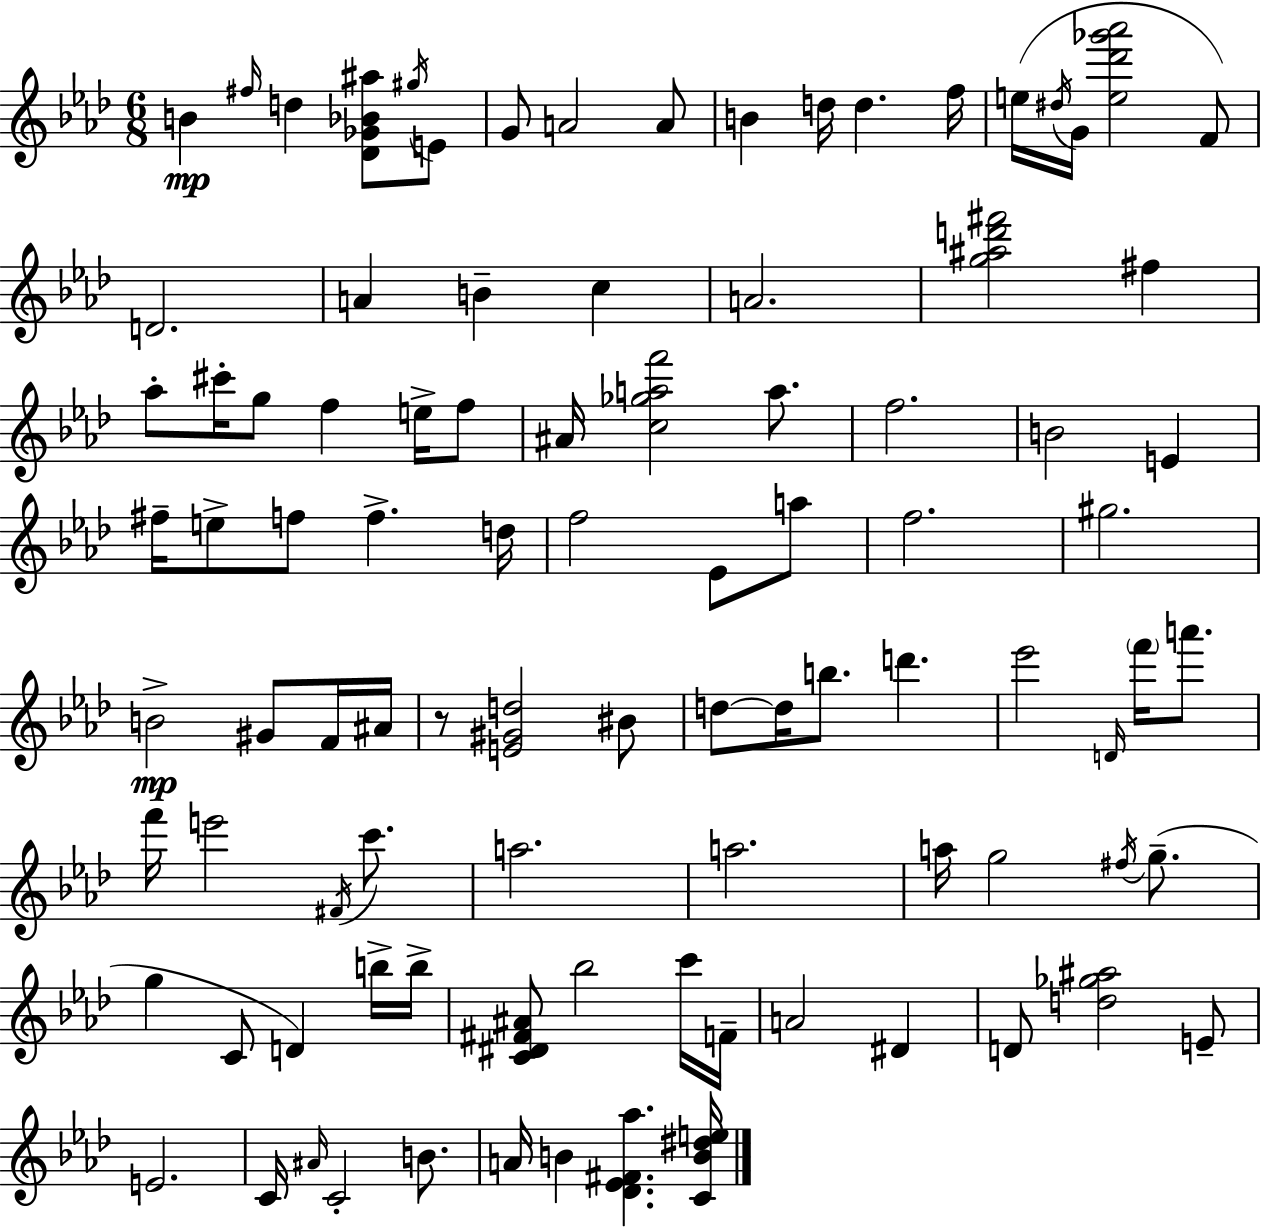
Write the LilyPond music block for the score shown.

{
  \clef treble
  \numericTimeSignature
  \time 6/8
  \key aes \major
  b'4\mp \grace { fis''16 } d''4 <des' ges' bes' ais''>8 \acciaccatura { gis''16 } e'8 | g'8 a'2 a'8 | b'4 d''16 d''4. f''16 | e''16( \acciaccatura { dis''16 } g'16 <e'' des''' ges''' aes'''>2 f'8) | \break d'2. | a'4 b'4-- c''4 | a'2. | <g'' ais'' d''' fis'''>2 fis''4 | \break aes''8-. cis'''16-. g''8 f''4 e''16-> f''8 | ais'16 <c'' ges'' a'' f'''>2 a''8. | f''2. | b'2 e'4 | \break fis''16-- e''8-> f''8 f''4.-> d''16 | f''2 ees'8 a''8 | f''2. | gis''2. | \break b'2->\mp gis'8 f'16 ais'16 | r8 <e' gis' d''>2 bis'8 | d''8~ d''16 b''8. d'''4. | ees'''2 \grace { d'16 } \parenthesize f'''16 a'''8. | \break f'''16 e'''2 \acciaccatura { fis'16 } c'''8. | a''2. | a''2. | a''16 g''2 \acciaccatura { fis''16 }( g''8.-- | \break g''4 c'8 d'4) b''16-> b''16-> | <c' dis' fis' ais'>8 bes''2 c'''16 f'16-- | a'2 dis'4 | d'8 <d'' ges'' ais''>2 e'8-- | \break e'2. | c'16 \grace { ais'16 } c'2-. b'8. | a'16 b'4 <des' ees' fis' aes''>4. <c' b' dis'' e''>16 | \bar "|."
}